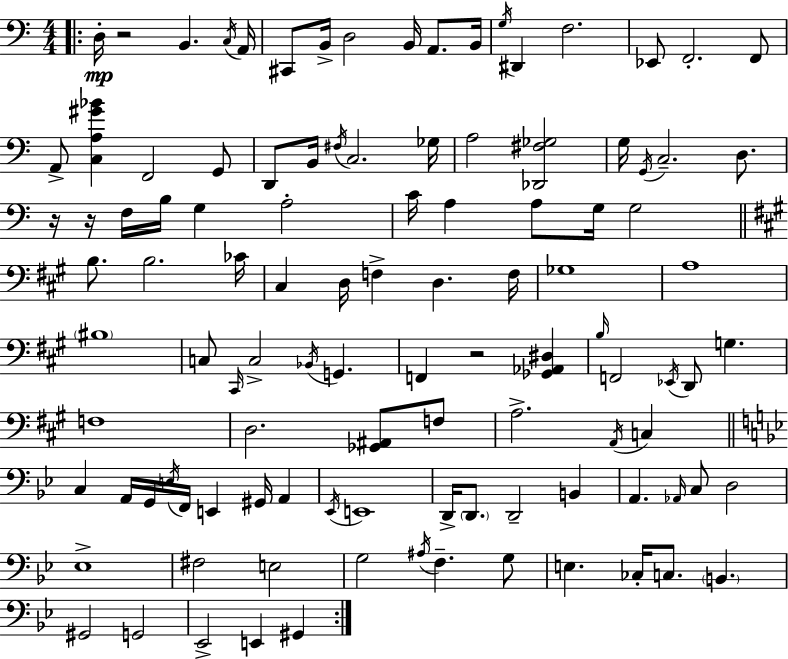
{
  \clef bass
  \numericTimeSignature
  \time 4/4
  \key c \major
  \repeat volta 2 { \bar ".|:" d16-.\mp r2 b,4. \acciaccatura { c16 } a,16 | cis,8 b,16-> d2 b,16 a,8. b,16 | \acciaccatura { g16 } dis,4 f2. | ees,8 f,2.-. f,8 | \break a,8-> <c a gis' bes'>4 f,2 g,8 | d,8 b,16 \acciaccatura { fis16 } c2. ges16 | a2 <des, fis ges>2 | g16 \acciaccatura { g,16 } c2.-- d8. | \break r16 r16 f16 b16 g4 a2-. | c'16 a4 a8 g16 g2 | \bar "||" \break \key a \major b8. b2. ces'16 | cis4 d16 f4-> d4. f16 | ges1 | a1 | \break \parenthesize bis1 | c8 \grace { cis,16 } c2-> \acciaccatura { bes,16 } g,4. | f,4 r2 <ges, aes, dis>4 | \grace { b16 } f,2 \acciaccatura { ees,16 } d,8 g4. | \break f1 | d2. <ges, ais,>8 f8 | a2.-> \acciaccatura { a,16 } c4 | \bar "||" \break \key g \minor c4 a,16 g,16 \acciaccatura { e16 } f,16 e,4 gis,16 a,4 | \acciaccatura { ees,16 } e,1 | d,16-> \parenthesize d,8. d,2-- b,4 | a,4. \grace { aes,16 } c8 d2 | \break ees1-> | fis2 e2 | g2 \acciaccatura { ais16 } f4.-- g8 | e4. ces16-. c8. \parenthesize b,4. | \break gis,2 g,2 | ees,2-> e,4 gis,4 | }
}